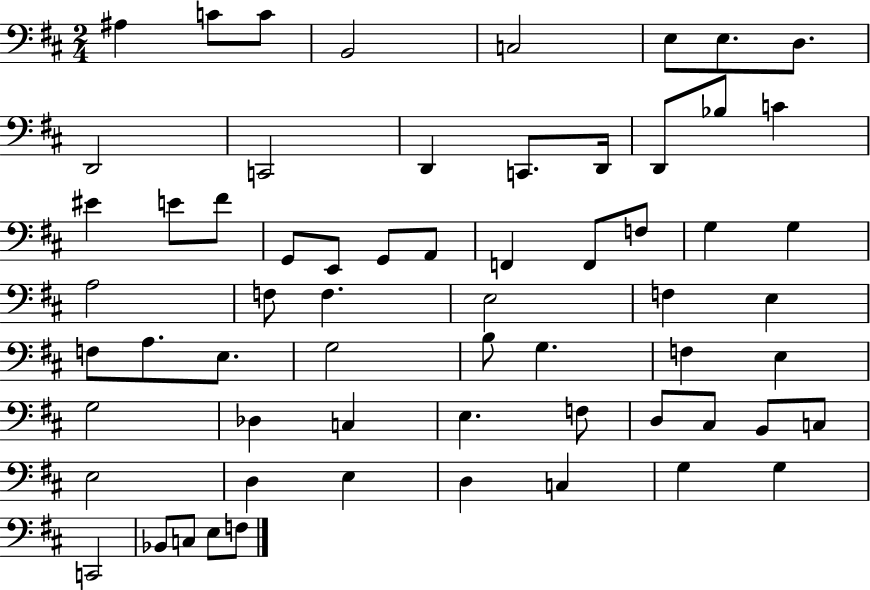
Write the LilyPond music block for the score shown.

{
  \clef bass
  \numericTimeSignature
  \time 2/4
  \key d \major
  ais4 c'8 c'8 | b,2 | c2 | e8 e8. d8. | \break d,2 | c,2 | d,4 c,8. d,16 | d,8 bes8 c'4 | \break eis'4 e'8 fis'8 | g,8 e,8 g,8 a,8 | f,4 f,8 f8 | g4 g4 | \break a2 | f8 f4. | e2 | f4 e4 | \break f8 a8. e8. | g2 | b8 g4. | f4 e4 | \break g2 | des4 c4 | e4. f8 | d8 cis8 b,8 c8 | \break e2 | d4 e4 | d4 c4 | g4 g4 | \break c,2 | bes,8 c8 e8 f8 | \bar "|."
}